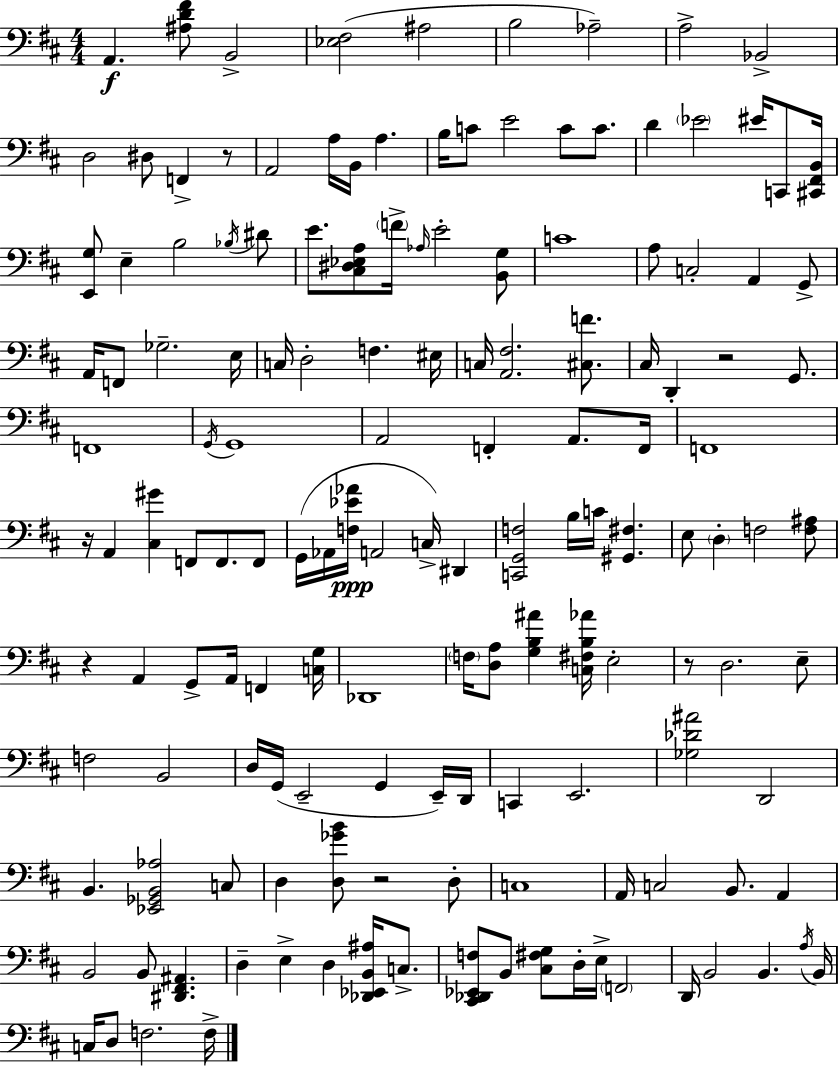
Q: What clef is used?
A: bass